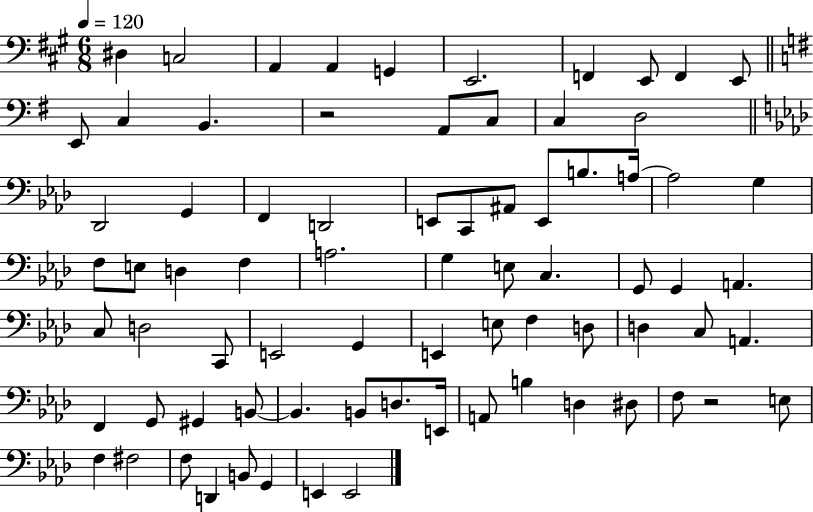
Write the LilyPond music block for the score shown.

{
  \clef bass
  \numericTimeSignature
  \time 6/8
  \key a \major
  \tempo 4 = 120
  dis4 c2 | a,4 a,4 g,4 | e,2. | f,4 e,8 f,4 e,8 | \break \bar "||" \break \key g \major e,8 c4 b,4. | r2 a,8 c8 | c4 d2 | \bar "||" \break \key aes \major des,2 g,4 | f,4 d,2 | e,8 c,8 ais,8 e,8 b8. a16~ | a2 g4 | \break f8 e8 d4 f4 | a2. | g4 e8 c4. | g,8 g,4 a,4. | \break c8 d2 c,8 | e,2 g,4 | e,4 e8 f4 d8 | d4 c8 a,4. | \break f,4 g,8 gis,4 b,8~ | b,4. b,8 d8. e,16 | a,8 b4 d4 dis8 | f8 r2 e8 | \break f4 fis2 | f8 d,4 b,8 g,4 | e,4 e,2 | \bar "|."
}